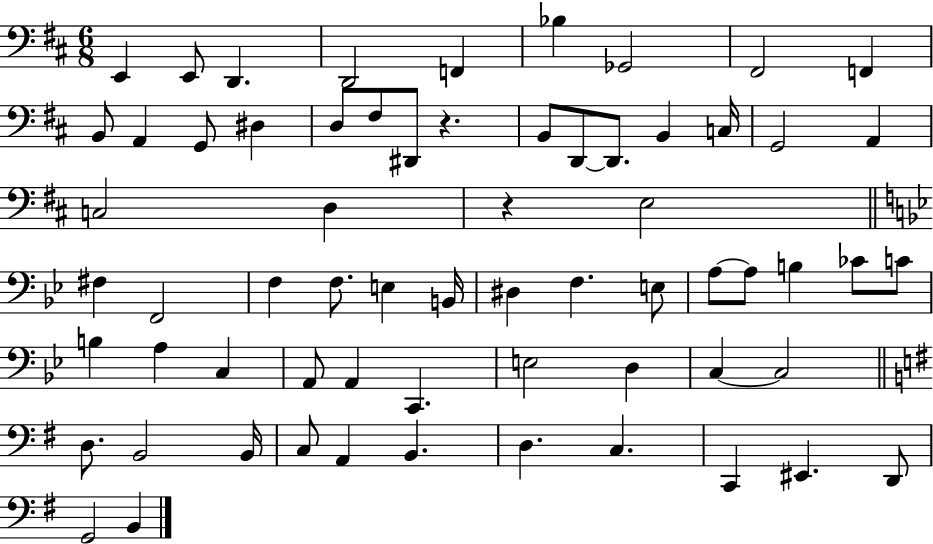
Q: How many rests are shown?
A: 2